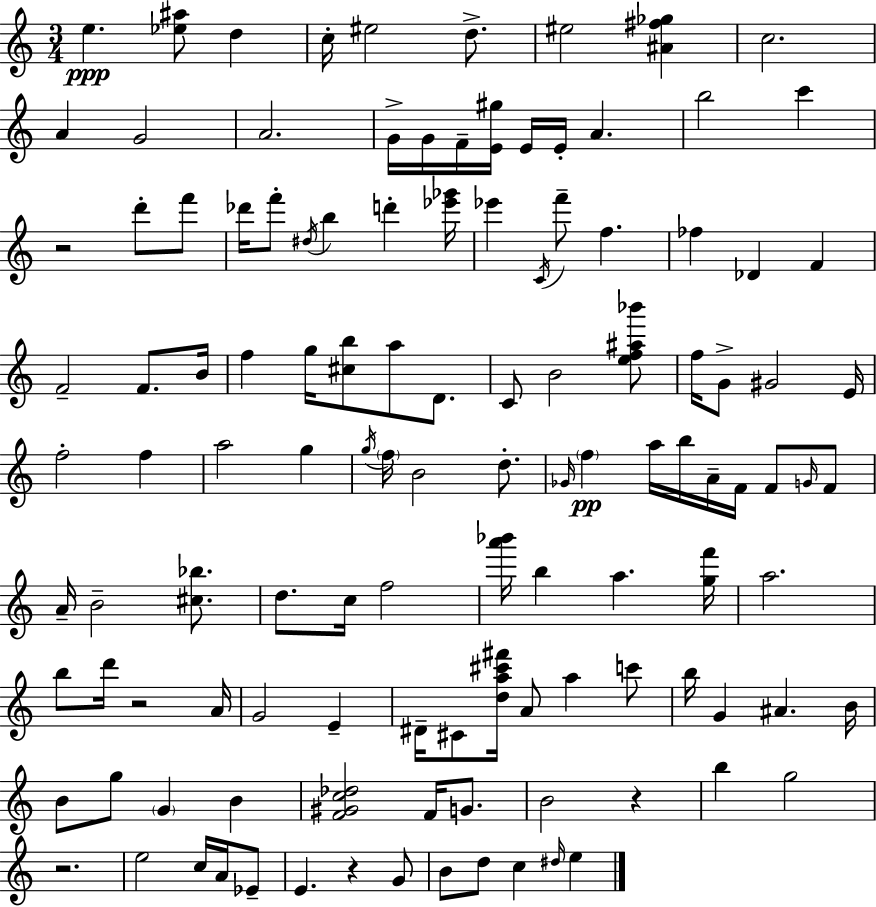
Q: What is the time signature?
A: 3/4